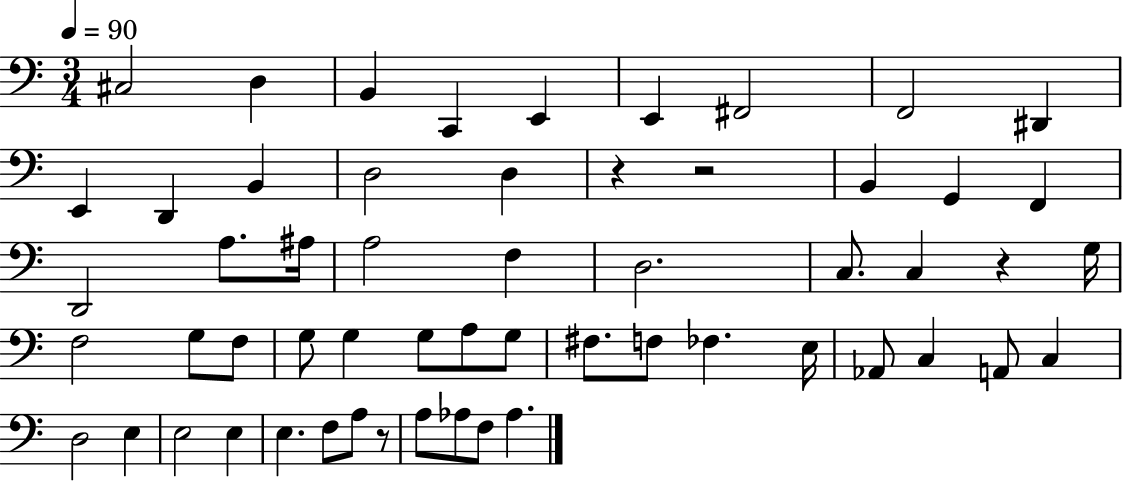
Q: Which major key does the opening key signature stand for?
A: C major